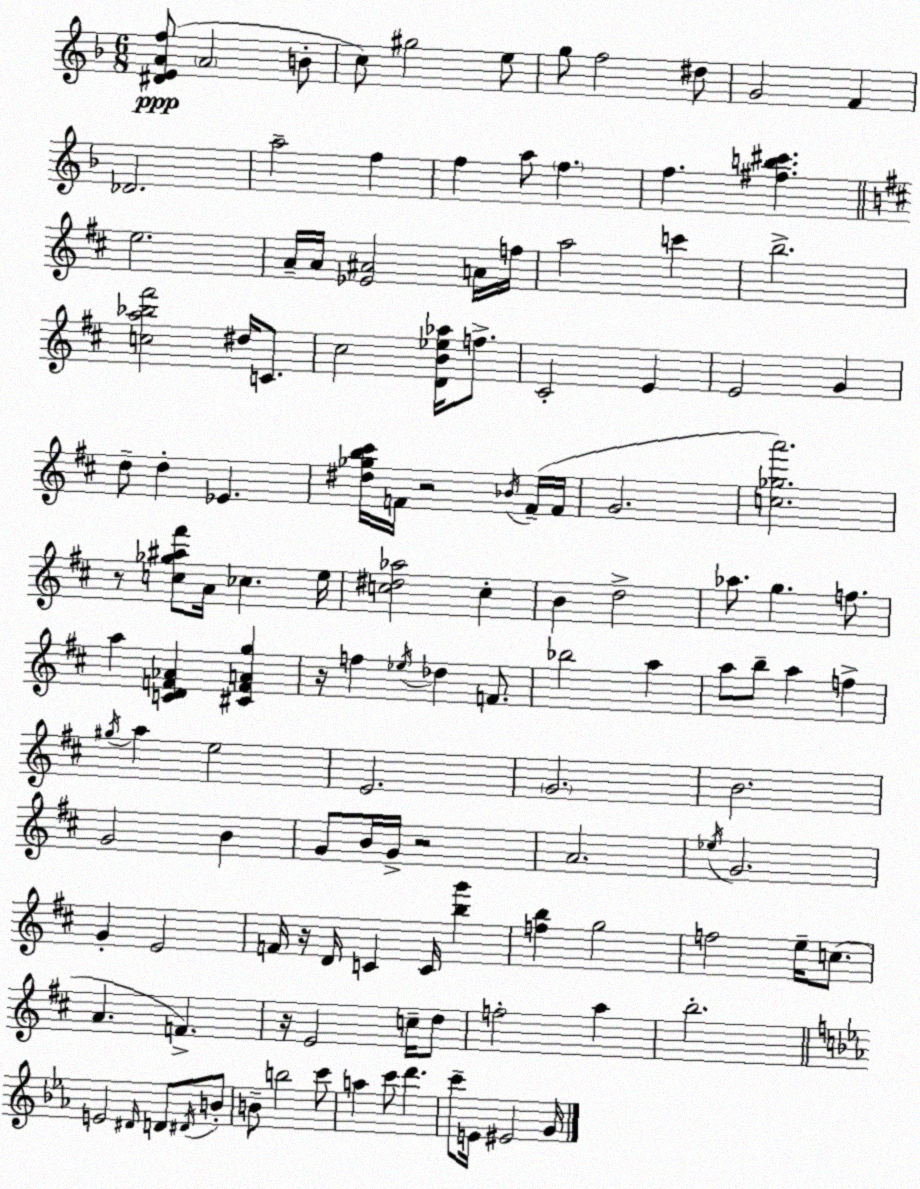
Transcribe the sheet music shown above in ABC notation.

X:1
T:
M:6/8
L:1/8
K:F
(!ppp![^DEAf] A4 .=B | c) ^g4 e | g f4 ^d | G4 F2 |
_D6 | !tenuto!a4 f2 | f2 a f3 | f3 [^f=b^c']3 ||
K:D
e6 | !tenuto!A/2 A/2 [_E^A]4 =A/2 =f/2 | a4 =c'2 | !accent!b6 |
[=ca_bf']4 ^d/2 =C3/2 | c4 [DB_e_a]/2 !accent!=f3/2 | .C4 E2 | E4 G2 |
!tenuto!d .d2 _E3 | [^d_gbc']/2 =F/2 z4 {/_B/2} (!tenuto!=F/2 =F/2 | G6 | [=c_ga']6) |
z [=c_g^af'] =A/2 _c3 e/2 | [=c^d_a]4 .=c2 | B2 !accent!d4 | _a3/2 g3 =f3/2 |
a2 [=CD=F_A]2 [^C=F=Ag]2 | z/2 =f2 {/_e/2} _d2 =F3/2 | _b4 a2 | a !tenuto!b a2 !accent!=f2 |
{/^g/2} a2 e4 | E6 | G6 | B6 |
G4 B2 | G B/2 !accent!G/2 z4 | A6 | {/_e/2} G6 |
.G2 E4 | =F/2 z/2 D/2 =C2 =C/2 [bg']2 | [=fb]2 g4 | =f4 !tenuto!e/2 (=c3/2 |
A3 !accent!=F3) | z/2 E4 !tenuto!=c/2 d | .=f4 a2 | .b6 ||
K:Eb
=E4 {^D/2} =D {/^D/2} .=B | !tenuto!=B =b4 c' | =a2 c' d'3 | !tenuto!c' =E/2 ^E4 G/2 |]